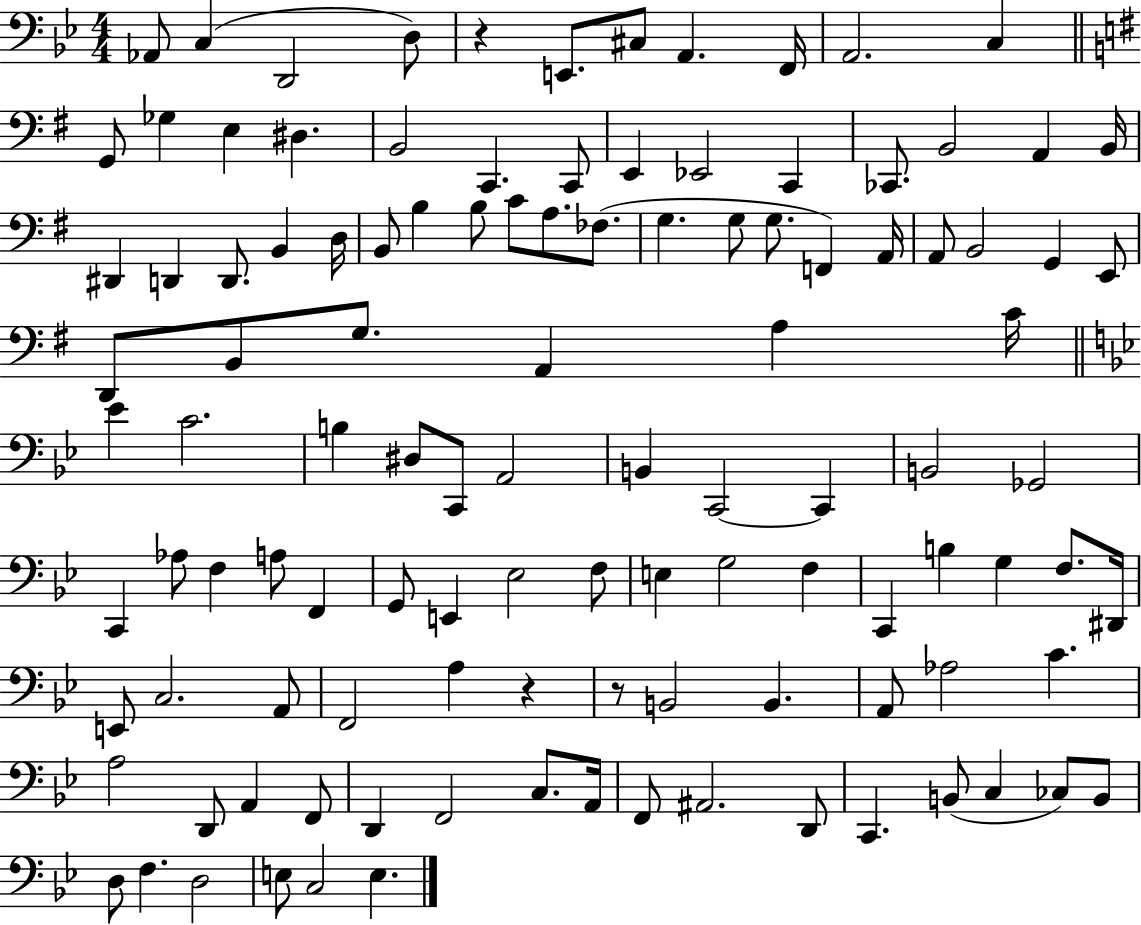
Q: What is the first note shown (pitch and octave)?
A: Ab2